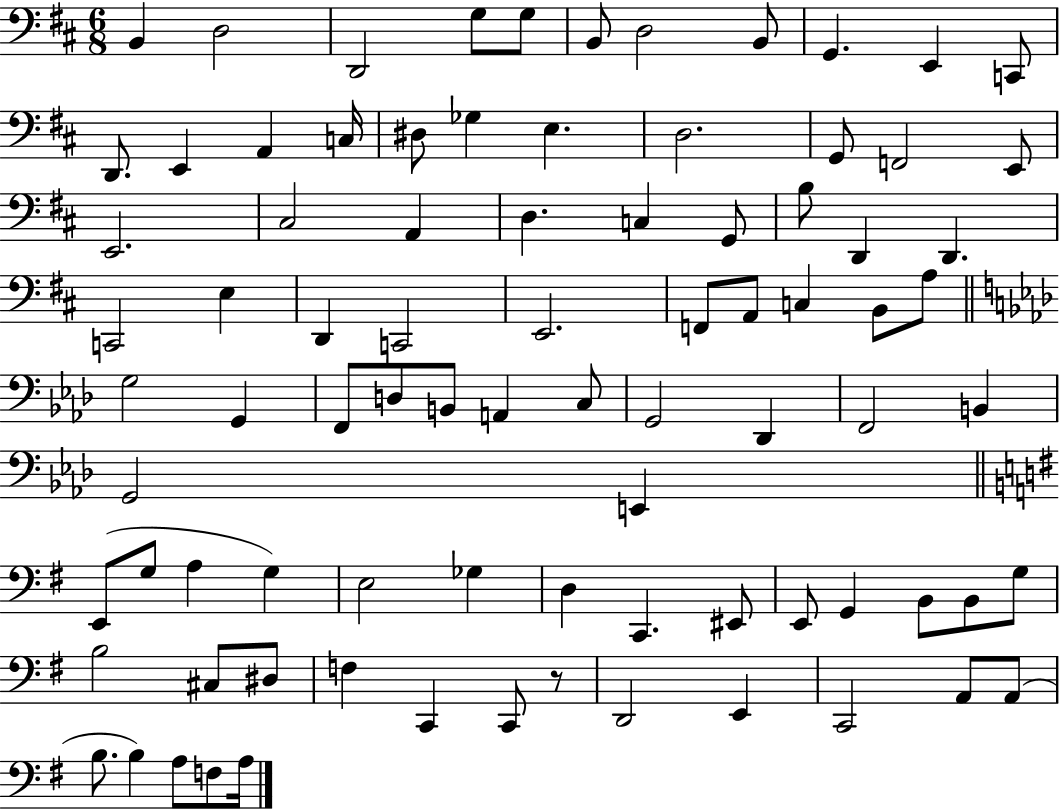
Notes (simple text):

B2/q D3/h D2/h G3/e G3/e B2/e D3/h B2/e G2/q. E2/q C2/e D2/e. E2/q A2/q C3/s D#3/e Gb3/q E3/q. D3/h. G2/e F2/h E2/e E2/h. C#3/h A2/q D3/q. C3/q G2/e B3/e D2/q D2/q. C2/h E3/q D2/q C2/h E2/h. F2/e A2/e C3/q B2/e A3/e G3/h G2/q F2/e D3/e B2/e A2/q C3/e G2/h Db2/q F2/h B2/q G2/h E2/q E2/e G3/e A3/q G3/q E3/h Gb3/q D3/q C2/q. E#2/e E2/e G2/q B2/e B2/e G3/e B3/h C#3/e D#3/e F3/q C2/q C2/e R/e D2/h E2/q C2/h A2/e A2/e B3/e. B3/q A3/e F3/e A3/s